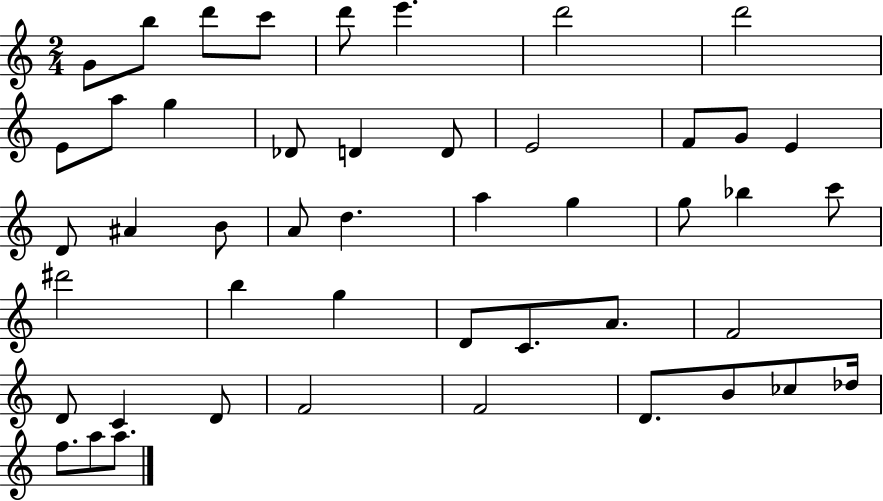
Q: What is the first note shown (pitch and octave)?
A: G4